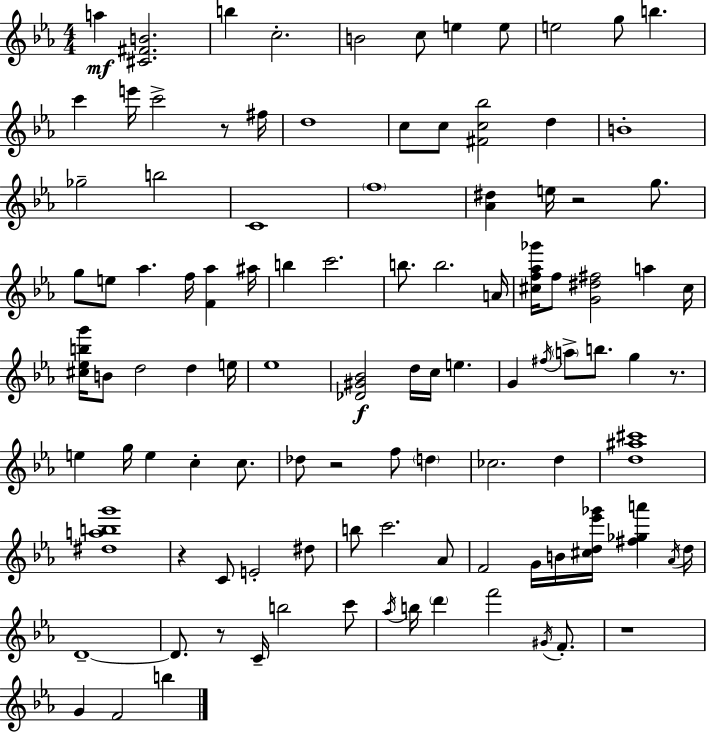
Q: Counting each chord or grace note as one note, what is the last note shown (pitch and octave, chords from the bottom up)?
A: B5